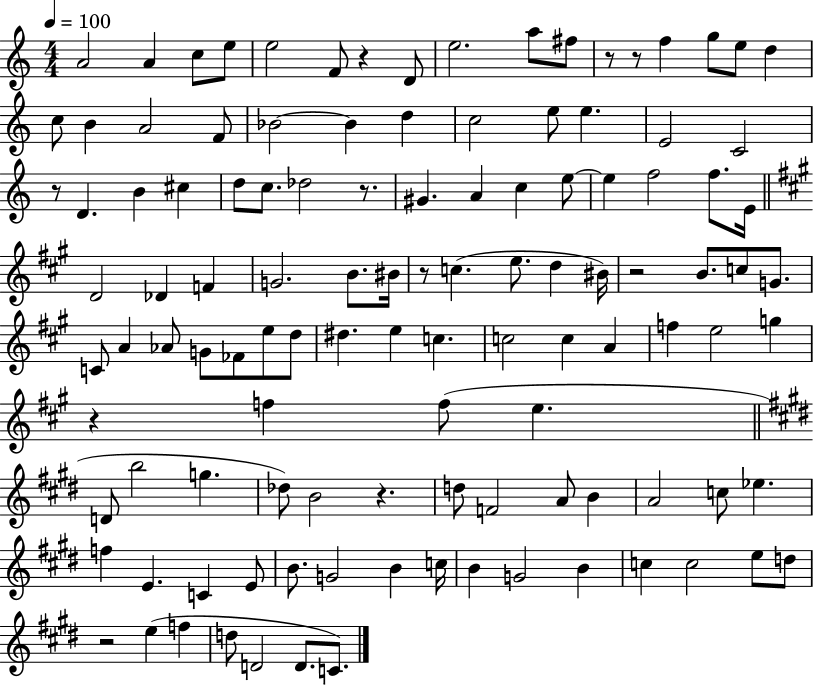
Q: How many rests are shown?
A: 10